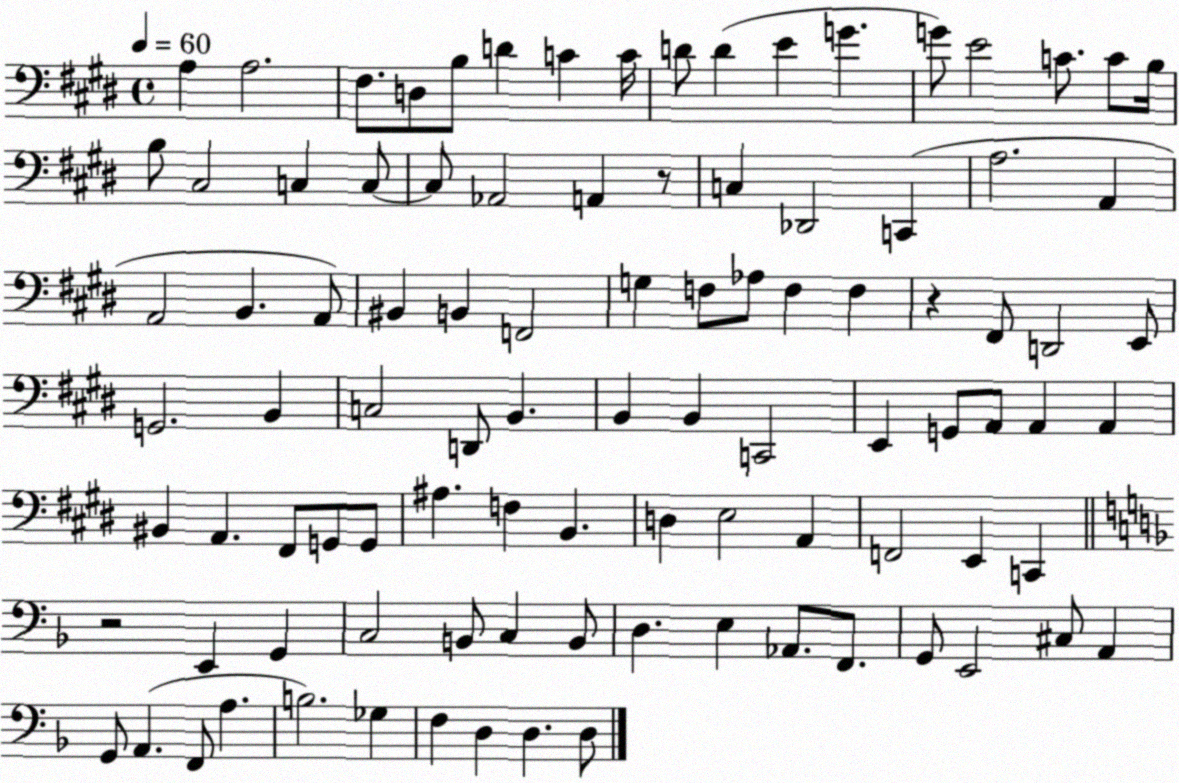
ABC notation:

X:1
T:
M:C
L:1/8
Q:1/4=60
K:E clef=bass
A,2 A,6 | F,3/2 =D, B, =D2 =C2 =C/2 | =D (=D2 E2 =G3 | =G) E4 =C3/2 =C B,/2 |
B, C,4 =C,2 =C,- | =C, _A,,4 =A,,2 z | =C,2 _D,,4 (=C,,2 | A,6 A,,2 |
A,,4 B,,3 A,,) | ^B,,2 =B,,2 =F,,4 | =G,2 =F, _A, =F,2 =F,2 | z2 F,, =D,,4 E,, |
=G,,6 B,,2 | =C,4 =D,, B,,3 | B,,2 B,,2 =C,,4 | E,,2 =G,, A,, A,,2 A,,2 |
^B,,2 A,,3 F,, =G,, =G,, | ^A,3 =F,2 B,,3 | =D,2 E,4 A,,2 | =F,,4 E,,2 =C,,2 ||
K:Dm clef=bass
z4 E,,2 G,,2 | C,4 =B,, C,2 =B,, | D,3 E,2 _A,,3/2 F,,3/2 | G,, E,,4 ^C, A,,2 |
G,, (A,,3 F,, A,3 | =B,6) _G,2 | F,2 D,2 D,3 D, |]